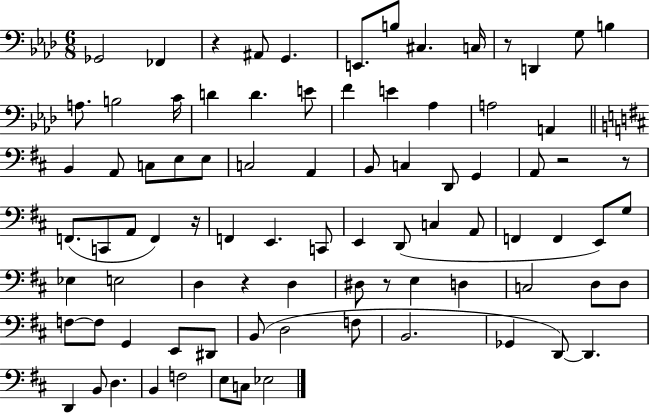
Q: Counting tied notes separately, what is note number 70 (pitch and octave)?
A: D2